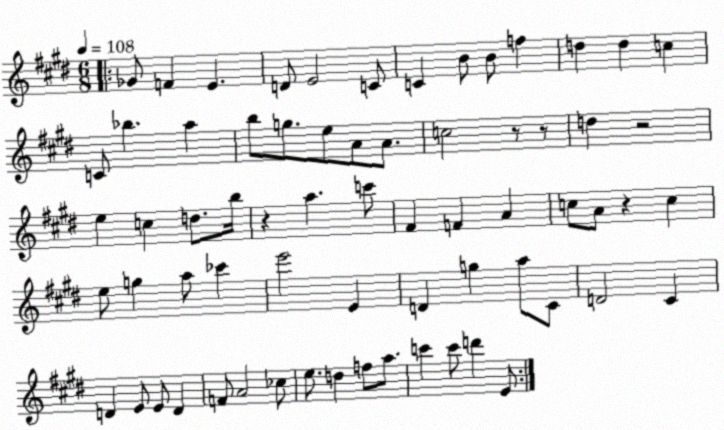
X:1
T:
M:6/8
L:1/8
Q:1/4=108
K:E
|: _G =F2 E3 | =D E4 =C | =C2 B B =f2 | =d2 =d2 =c2 |
=C _b3 a2 | b =g3/2 e A A3/2 | =c4 z z | =d2 z4 |
e2 =c2 =d3/2 b/2 | z2 a3 =c' | F2 =F2 A2 | =c A z2 =c2 |
e =g2 a _c'2 | e'4 E2 | =D2 =g2 a C | =D4 C2 |
=D2 E E =D2 | =F A4 _c | e3/2 =d2 =f a3/2 | =c'2 =c' =d'2 E :|